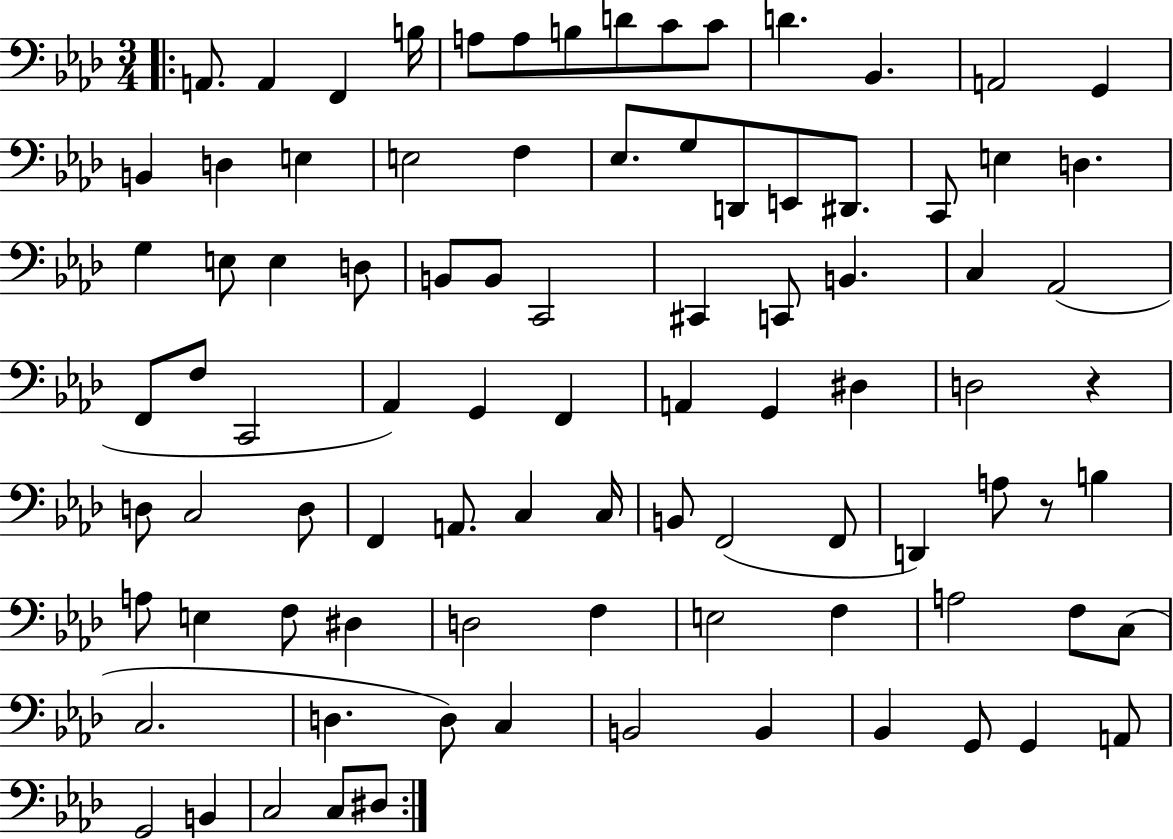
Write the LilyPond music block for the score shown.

{
  \clef bass
  \numericTimeSignature
  \time 3/4
  \key aes \major
  \repeat volta 2 { \bar ".|:" a,8. a,4 f,4 b16 | a8 a8 b8 d'8 c'8 c'8 | d'4. bes,4. | a,2 g,4 | \break b,4 d4 e4 | e2 f4 | ees8. g8 d,8 e,8 dis,8. | c,8 e4 d4. | \break g4 e8 e4 d8 | b,8 b,8 c,2 | cis,4 c,8 b,4. | c4 aes,2( | \break f,8 f8 c,2 | aes,4) g,4 f,4 | a,4 g,4 dis4 | d2 r4 | \break d8 c2 d8 | f,4 a,8. c4 c16 | b,8 f,2( f,8 | d,4) a8 r8 b4 | \break a8 e4 f8 dis4 | d2 f4 | e2 f4 | a2 f8 c8( | \break c2. | d4. d8) c4 | b,2 b,4 | bes,4 g,8 g,4 a,8 | \break g,2 b,4 | c2 c8 dis8 | }
}